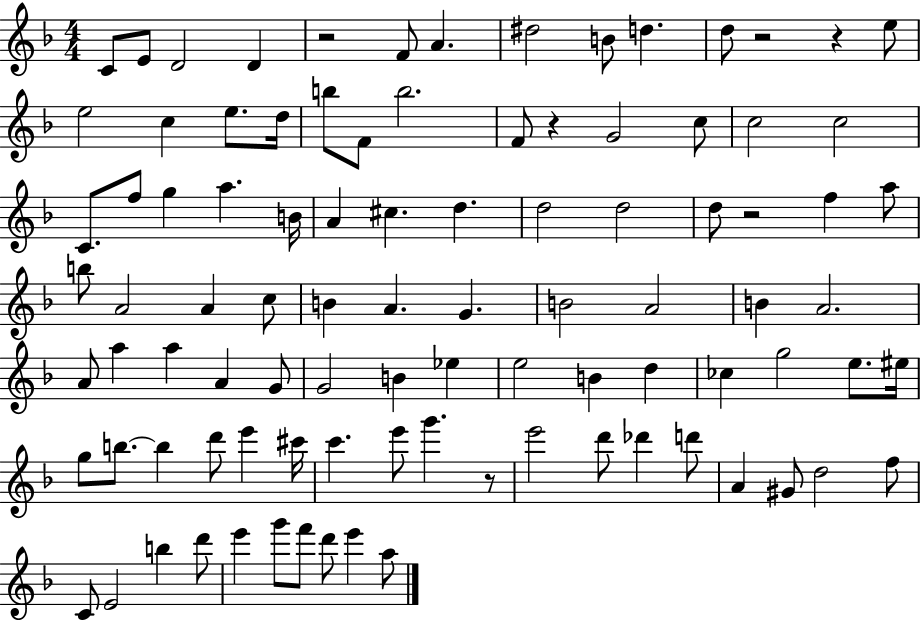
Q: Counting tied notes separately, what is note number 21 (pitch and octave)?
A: C5